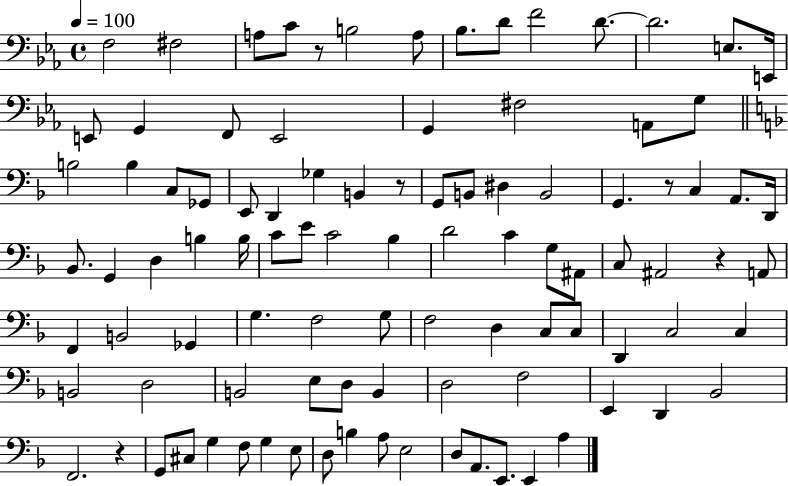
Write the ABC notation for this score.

X:1
T:
M:C
L:1/8
Q:1/4=100
K:Eb clef=bass
F,4 ^F,4 | =A, C z =B,4 =A, | B,3/2 D F4 D3/2- | D6 =E,3/2 =E,,/2 |
=E,, G,,2 F,, =E,,4 | G,,2 ^F,4 =A,, G, ||
K:Dm clef=bass
=B,4 =B,2 C, _G,, | E,, D,,2 _G,2 =B,,2 z | G,, =B,, ^D,2 =B,,4 | G,,3 z C,2 A,,3/2 D,,/2 |
B,,3/2 G,,2 D,2 =B,2 =B,/2 | C E C4 B,2 | D4 C2 G, ^A,, | C, ^A,,4 z2 =A,, |
F,,2 =B,,4 _G,,2 | G,3 F,4 G, | F,4 D,2 C, C, | D,,2 C,4 C,2 |
=B,,4 D,4 | =B,,4 E, D, =B,,2 | D,4 F,4 | E,,2 D,,2 B,,4 |
F,,6 z2 | G,, ^C, G,2 F, G,2 E, | D, =B,2 A, E,4 | D, A,,3/2 E,,3/2 E,,2 A,2 |]